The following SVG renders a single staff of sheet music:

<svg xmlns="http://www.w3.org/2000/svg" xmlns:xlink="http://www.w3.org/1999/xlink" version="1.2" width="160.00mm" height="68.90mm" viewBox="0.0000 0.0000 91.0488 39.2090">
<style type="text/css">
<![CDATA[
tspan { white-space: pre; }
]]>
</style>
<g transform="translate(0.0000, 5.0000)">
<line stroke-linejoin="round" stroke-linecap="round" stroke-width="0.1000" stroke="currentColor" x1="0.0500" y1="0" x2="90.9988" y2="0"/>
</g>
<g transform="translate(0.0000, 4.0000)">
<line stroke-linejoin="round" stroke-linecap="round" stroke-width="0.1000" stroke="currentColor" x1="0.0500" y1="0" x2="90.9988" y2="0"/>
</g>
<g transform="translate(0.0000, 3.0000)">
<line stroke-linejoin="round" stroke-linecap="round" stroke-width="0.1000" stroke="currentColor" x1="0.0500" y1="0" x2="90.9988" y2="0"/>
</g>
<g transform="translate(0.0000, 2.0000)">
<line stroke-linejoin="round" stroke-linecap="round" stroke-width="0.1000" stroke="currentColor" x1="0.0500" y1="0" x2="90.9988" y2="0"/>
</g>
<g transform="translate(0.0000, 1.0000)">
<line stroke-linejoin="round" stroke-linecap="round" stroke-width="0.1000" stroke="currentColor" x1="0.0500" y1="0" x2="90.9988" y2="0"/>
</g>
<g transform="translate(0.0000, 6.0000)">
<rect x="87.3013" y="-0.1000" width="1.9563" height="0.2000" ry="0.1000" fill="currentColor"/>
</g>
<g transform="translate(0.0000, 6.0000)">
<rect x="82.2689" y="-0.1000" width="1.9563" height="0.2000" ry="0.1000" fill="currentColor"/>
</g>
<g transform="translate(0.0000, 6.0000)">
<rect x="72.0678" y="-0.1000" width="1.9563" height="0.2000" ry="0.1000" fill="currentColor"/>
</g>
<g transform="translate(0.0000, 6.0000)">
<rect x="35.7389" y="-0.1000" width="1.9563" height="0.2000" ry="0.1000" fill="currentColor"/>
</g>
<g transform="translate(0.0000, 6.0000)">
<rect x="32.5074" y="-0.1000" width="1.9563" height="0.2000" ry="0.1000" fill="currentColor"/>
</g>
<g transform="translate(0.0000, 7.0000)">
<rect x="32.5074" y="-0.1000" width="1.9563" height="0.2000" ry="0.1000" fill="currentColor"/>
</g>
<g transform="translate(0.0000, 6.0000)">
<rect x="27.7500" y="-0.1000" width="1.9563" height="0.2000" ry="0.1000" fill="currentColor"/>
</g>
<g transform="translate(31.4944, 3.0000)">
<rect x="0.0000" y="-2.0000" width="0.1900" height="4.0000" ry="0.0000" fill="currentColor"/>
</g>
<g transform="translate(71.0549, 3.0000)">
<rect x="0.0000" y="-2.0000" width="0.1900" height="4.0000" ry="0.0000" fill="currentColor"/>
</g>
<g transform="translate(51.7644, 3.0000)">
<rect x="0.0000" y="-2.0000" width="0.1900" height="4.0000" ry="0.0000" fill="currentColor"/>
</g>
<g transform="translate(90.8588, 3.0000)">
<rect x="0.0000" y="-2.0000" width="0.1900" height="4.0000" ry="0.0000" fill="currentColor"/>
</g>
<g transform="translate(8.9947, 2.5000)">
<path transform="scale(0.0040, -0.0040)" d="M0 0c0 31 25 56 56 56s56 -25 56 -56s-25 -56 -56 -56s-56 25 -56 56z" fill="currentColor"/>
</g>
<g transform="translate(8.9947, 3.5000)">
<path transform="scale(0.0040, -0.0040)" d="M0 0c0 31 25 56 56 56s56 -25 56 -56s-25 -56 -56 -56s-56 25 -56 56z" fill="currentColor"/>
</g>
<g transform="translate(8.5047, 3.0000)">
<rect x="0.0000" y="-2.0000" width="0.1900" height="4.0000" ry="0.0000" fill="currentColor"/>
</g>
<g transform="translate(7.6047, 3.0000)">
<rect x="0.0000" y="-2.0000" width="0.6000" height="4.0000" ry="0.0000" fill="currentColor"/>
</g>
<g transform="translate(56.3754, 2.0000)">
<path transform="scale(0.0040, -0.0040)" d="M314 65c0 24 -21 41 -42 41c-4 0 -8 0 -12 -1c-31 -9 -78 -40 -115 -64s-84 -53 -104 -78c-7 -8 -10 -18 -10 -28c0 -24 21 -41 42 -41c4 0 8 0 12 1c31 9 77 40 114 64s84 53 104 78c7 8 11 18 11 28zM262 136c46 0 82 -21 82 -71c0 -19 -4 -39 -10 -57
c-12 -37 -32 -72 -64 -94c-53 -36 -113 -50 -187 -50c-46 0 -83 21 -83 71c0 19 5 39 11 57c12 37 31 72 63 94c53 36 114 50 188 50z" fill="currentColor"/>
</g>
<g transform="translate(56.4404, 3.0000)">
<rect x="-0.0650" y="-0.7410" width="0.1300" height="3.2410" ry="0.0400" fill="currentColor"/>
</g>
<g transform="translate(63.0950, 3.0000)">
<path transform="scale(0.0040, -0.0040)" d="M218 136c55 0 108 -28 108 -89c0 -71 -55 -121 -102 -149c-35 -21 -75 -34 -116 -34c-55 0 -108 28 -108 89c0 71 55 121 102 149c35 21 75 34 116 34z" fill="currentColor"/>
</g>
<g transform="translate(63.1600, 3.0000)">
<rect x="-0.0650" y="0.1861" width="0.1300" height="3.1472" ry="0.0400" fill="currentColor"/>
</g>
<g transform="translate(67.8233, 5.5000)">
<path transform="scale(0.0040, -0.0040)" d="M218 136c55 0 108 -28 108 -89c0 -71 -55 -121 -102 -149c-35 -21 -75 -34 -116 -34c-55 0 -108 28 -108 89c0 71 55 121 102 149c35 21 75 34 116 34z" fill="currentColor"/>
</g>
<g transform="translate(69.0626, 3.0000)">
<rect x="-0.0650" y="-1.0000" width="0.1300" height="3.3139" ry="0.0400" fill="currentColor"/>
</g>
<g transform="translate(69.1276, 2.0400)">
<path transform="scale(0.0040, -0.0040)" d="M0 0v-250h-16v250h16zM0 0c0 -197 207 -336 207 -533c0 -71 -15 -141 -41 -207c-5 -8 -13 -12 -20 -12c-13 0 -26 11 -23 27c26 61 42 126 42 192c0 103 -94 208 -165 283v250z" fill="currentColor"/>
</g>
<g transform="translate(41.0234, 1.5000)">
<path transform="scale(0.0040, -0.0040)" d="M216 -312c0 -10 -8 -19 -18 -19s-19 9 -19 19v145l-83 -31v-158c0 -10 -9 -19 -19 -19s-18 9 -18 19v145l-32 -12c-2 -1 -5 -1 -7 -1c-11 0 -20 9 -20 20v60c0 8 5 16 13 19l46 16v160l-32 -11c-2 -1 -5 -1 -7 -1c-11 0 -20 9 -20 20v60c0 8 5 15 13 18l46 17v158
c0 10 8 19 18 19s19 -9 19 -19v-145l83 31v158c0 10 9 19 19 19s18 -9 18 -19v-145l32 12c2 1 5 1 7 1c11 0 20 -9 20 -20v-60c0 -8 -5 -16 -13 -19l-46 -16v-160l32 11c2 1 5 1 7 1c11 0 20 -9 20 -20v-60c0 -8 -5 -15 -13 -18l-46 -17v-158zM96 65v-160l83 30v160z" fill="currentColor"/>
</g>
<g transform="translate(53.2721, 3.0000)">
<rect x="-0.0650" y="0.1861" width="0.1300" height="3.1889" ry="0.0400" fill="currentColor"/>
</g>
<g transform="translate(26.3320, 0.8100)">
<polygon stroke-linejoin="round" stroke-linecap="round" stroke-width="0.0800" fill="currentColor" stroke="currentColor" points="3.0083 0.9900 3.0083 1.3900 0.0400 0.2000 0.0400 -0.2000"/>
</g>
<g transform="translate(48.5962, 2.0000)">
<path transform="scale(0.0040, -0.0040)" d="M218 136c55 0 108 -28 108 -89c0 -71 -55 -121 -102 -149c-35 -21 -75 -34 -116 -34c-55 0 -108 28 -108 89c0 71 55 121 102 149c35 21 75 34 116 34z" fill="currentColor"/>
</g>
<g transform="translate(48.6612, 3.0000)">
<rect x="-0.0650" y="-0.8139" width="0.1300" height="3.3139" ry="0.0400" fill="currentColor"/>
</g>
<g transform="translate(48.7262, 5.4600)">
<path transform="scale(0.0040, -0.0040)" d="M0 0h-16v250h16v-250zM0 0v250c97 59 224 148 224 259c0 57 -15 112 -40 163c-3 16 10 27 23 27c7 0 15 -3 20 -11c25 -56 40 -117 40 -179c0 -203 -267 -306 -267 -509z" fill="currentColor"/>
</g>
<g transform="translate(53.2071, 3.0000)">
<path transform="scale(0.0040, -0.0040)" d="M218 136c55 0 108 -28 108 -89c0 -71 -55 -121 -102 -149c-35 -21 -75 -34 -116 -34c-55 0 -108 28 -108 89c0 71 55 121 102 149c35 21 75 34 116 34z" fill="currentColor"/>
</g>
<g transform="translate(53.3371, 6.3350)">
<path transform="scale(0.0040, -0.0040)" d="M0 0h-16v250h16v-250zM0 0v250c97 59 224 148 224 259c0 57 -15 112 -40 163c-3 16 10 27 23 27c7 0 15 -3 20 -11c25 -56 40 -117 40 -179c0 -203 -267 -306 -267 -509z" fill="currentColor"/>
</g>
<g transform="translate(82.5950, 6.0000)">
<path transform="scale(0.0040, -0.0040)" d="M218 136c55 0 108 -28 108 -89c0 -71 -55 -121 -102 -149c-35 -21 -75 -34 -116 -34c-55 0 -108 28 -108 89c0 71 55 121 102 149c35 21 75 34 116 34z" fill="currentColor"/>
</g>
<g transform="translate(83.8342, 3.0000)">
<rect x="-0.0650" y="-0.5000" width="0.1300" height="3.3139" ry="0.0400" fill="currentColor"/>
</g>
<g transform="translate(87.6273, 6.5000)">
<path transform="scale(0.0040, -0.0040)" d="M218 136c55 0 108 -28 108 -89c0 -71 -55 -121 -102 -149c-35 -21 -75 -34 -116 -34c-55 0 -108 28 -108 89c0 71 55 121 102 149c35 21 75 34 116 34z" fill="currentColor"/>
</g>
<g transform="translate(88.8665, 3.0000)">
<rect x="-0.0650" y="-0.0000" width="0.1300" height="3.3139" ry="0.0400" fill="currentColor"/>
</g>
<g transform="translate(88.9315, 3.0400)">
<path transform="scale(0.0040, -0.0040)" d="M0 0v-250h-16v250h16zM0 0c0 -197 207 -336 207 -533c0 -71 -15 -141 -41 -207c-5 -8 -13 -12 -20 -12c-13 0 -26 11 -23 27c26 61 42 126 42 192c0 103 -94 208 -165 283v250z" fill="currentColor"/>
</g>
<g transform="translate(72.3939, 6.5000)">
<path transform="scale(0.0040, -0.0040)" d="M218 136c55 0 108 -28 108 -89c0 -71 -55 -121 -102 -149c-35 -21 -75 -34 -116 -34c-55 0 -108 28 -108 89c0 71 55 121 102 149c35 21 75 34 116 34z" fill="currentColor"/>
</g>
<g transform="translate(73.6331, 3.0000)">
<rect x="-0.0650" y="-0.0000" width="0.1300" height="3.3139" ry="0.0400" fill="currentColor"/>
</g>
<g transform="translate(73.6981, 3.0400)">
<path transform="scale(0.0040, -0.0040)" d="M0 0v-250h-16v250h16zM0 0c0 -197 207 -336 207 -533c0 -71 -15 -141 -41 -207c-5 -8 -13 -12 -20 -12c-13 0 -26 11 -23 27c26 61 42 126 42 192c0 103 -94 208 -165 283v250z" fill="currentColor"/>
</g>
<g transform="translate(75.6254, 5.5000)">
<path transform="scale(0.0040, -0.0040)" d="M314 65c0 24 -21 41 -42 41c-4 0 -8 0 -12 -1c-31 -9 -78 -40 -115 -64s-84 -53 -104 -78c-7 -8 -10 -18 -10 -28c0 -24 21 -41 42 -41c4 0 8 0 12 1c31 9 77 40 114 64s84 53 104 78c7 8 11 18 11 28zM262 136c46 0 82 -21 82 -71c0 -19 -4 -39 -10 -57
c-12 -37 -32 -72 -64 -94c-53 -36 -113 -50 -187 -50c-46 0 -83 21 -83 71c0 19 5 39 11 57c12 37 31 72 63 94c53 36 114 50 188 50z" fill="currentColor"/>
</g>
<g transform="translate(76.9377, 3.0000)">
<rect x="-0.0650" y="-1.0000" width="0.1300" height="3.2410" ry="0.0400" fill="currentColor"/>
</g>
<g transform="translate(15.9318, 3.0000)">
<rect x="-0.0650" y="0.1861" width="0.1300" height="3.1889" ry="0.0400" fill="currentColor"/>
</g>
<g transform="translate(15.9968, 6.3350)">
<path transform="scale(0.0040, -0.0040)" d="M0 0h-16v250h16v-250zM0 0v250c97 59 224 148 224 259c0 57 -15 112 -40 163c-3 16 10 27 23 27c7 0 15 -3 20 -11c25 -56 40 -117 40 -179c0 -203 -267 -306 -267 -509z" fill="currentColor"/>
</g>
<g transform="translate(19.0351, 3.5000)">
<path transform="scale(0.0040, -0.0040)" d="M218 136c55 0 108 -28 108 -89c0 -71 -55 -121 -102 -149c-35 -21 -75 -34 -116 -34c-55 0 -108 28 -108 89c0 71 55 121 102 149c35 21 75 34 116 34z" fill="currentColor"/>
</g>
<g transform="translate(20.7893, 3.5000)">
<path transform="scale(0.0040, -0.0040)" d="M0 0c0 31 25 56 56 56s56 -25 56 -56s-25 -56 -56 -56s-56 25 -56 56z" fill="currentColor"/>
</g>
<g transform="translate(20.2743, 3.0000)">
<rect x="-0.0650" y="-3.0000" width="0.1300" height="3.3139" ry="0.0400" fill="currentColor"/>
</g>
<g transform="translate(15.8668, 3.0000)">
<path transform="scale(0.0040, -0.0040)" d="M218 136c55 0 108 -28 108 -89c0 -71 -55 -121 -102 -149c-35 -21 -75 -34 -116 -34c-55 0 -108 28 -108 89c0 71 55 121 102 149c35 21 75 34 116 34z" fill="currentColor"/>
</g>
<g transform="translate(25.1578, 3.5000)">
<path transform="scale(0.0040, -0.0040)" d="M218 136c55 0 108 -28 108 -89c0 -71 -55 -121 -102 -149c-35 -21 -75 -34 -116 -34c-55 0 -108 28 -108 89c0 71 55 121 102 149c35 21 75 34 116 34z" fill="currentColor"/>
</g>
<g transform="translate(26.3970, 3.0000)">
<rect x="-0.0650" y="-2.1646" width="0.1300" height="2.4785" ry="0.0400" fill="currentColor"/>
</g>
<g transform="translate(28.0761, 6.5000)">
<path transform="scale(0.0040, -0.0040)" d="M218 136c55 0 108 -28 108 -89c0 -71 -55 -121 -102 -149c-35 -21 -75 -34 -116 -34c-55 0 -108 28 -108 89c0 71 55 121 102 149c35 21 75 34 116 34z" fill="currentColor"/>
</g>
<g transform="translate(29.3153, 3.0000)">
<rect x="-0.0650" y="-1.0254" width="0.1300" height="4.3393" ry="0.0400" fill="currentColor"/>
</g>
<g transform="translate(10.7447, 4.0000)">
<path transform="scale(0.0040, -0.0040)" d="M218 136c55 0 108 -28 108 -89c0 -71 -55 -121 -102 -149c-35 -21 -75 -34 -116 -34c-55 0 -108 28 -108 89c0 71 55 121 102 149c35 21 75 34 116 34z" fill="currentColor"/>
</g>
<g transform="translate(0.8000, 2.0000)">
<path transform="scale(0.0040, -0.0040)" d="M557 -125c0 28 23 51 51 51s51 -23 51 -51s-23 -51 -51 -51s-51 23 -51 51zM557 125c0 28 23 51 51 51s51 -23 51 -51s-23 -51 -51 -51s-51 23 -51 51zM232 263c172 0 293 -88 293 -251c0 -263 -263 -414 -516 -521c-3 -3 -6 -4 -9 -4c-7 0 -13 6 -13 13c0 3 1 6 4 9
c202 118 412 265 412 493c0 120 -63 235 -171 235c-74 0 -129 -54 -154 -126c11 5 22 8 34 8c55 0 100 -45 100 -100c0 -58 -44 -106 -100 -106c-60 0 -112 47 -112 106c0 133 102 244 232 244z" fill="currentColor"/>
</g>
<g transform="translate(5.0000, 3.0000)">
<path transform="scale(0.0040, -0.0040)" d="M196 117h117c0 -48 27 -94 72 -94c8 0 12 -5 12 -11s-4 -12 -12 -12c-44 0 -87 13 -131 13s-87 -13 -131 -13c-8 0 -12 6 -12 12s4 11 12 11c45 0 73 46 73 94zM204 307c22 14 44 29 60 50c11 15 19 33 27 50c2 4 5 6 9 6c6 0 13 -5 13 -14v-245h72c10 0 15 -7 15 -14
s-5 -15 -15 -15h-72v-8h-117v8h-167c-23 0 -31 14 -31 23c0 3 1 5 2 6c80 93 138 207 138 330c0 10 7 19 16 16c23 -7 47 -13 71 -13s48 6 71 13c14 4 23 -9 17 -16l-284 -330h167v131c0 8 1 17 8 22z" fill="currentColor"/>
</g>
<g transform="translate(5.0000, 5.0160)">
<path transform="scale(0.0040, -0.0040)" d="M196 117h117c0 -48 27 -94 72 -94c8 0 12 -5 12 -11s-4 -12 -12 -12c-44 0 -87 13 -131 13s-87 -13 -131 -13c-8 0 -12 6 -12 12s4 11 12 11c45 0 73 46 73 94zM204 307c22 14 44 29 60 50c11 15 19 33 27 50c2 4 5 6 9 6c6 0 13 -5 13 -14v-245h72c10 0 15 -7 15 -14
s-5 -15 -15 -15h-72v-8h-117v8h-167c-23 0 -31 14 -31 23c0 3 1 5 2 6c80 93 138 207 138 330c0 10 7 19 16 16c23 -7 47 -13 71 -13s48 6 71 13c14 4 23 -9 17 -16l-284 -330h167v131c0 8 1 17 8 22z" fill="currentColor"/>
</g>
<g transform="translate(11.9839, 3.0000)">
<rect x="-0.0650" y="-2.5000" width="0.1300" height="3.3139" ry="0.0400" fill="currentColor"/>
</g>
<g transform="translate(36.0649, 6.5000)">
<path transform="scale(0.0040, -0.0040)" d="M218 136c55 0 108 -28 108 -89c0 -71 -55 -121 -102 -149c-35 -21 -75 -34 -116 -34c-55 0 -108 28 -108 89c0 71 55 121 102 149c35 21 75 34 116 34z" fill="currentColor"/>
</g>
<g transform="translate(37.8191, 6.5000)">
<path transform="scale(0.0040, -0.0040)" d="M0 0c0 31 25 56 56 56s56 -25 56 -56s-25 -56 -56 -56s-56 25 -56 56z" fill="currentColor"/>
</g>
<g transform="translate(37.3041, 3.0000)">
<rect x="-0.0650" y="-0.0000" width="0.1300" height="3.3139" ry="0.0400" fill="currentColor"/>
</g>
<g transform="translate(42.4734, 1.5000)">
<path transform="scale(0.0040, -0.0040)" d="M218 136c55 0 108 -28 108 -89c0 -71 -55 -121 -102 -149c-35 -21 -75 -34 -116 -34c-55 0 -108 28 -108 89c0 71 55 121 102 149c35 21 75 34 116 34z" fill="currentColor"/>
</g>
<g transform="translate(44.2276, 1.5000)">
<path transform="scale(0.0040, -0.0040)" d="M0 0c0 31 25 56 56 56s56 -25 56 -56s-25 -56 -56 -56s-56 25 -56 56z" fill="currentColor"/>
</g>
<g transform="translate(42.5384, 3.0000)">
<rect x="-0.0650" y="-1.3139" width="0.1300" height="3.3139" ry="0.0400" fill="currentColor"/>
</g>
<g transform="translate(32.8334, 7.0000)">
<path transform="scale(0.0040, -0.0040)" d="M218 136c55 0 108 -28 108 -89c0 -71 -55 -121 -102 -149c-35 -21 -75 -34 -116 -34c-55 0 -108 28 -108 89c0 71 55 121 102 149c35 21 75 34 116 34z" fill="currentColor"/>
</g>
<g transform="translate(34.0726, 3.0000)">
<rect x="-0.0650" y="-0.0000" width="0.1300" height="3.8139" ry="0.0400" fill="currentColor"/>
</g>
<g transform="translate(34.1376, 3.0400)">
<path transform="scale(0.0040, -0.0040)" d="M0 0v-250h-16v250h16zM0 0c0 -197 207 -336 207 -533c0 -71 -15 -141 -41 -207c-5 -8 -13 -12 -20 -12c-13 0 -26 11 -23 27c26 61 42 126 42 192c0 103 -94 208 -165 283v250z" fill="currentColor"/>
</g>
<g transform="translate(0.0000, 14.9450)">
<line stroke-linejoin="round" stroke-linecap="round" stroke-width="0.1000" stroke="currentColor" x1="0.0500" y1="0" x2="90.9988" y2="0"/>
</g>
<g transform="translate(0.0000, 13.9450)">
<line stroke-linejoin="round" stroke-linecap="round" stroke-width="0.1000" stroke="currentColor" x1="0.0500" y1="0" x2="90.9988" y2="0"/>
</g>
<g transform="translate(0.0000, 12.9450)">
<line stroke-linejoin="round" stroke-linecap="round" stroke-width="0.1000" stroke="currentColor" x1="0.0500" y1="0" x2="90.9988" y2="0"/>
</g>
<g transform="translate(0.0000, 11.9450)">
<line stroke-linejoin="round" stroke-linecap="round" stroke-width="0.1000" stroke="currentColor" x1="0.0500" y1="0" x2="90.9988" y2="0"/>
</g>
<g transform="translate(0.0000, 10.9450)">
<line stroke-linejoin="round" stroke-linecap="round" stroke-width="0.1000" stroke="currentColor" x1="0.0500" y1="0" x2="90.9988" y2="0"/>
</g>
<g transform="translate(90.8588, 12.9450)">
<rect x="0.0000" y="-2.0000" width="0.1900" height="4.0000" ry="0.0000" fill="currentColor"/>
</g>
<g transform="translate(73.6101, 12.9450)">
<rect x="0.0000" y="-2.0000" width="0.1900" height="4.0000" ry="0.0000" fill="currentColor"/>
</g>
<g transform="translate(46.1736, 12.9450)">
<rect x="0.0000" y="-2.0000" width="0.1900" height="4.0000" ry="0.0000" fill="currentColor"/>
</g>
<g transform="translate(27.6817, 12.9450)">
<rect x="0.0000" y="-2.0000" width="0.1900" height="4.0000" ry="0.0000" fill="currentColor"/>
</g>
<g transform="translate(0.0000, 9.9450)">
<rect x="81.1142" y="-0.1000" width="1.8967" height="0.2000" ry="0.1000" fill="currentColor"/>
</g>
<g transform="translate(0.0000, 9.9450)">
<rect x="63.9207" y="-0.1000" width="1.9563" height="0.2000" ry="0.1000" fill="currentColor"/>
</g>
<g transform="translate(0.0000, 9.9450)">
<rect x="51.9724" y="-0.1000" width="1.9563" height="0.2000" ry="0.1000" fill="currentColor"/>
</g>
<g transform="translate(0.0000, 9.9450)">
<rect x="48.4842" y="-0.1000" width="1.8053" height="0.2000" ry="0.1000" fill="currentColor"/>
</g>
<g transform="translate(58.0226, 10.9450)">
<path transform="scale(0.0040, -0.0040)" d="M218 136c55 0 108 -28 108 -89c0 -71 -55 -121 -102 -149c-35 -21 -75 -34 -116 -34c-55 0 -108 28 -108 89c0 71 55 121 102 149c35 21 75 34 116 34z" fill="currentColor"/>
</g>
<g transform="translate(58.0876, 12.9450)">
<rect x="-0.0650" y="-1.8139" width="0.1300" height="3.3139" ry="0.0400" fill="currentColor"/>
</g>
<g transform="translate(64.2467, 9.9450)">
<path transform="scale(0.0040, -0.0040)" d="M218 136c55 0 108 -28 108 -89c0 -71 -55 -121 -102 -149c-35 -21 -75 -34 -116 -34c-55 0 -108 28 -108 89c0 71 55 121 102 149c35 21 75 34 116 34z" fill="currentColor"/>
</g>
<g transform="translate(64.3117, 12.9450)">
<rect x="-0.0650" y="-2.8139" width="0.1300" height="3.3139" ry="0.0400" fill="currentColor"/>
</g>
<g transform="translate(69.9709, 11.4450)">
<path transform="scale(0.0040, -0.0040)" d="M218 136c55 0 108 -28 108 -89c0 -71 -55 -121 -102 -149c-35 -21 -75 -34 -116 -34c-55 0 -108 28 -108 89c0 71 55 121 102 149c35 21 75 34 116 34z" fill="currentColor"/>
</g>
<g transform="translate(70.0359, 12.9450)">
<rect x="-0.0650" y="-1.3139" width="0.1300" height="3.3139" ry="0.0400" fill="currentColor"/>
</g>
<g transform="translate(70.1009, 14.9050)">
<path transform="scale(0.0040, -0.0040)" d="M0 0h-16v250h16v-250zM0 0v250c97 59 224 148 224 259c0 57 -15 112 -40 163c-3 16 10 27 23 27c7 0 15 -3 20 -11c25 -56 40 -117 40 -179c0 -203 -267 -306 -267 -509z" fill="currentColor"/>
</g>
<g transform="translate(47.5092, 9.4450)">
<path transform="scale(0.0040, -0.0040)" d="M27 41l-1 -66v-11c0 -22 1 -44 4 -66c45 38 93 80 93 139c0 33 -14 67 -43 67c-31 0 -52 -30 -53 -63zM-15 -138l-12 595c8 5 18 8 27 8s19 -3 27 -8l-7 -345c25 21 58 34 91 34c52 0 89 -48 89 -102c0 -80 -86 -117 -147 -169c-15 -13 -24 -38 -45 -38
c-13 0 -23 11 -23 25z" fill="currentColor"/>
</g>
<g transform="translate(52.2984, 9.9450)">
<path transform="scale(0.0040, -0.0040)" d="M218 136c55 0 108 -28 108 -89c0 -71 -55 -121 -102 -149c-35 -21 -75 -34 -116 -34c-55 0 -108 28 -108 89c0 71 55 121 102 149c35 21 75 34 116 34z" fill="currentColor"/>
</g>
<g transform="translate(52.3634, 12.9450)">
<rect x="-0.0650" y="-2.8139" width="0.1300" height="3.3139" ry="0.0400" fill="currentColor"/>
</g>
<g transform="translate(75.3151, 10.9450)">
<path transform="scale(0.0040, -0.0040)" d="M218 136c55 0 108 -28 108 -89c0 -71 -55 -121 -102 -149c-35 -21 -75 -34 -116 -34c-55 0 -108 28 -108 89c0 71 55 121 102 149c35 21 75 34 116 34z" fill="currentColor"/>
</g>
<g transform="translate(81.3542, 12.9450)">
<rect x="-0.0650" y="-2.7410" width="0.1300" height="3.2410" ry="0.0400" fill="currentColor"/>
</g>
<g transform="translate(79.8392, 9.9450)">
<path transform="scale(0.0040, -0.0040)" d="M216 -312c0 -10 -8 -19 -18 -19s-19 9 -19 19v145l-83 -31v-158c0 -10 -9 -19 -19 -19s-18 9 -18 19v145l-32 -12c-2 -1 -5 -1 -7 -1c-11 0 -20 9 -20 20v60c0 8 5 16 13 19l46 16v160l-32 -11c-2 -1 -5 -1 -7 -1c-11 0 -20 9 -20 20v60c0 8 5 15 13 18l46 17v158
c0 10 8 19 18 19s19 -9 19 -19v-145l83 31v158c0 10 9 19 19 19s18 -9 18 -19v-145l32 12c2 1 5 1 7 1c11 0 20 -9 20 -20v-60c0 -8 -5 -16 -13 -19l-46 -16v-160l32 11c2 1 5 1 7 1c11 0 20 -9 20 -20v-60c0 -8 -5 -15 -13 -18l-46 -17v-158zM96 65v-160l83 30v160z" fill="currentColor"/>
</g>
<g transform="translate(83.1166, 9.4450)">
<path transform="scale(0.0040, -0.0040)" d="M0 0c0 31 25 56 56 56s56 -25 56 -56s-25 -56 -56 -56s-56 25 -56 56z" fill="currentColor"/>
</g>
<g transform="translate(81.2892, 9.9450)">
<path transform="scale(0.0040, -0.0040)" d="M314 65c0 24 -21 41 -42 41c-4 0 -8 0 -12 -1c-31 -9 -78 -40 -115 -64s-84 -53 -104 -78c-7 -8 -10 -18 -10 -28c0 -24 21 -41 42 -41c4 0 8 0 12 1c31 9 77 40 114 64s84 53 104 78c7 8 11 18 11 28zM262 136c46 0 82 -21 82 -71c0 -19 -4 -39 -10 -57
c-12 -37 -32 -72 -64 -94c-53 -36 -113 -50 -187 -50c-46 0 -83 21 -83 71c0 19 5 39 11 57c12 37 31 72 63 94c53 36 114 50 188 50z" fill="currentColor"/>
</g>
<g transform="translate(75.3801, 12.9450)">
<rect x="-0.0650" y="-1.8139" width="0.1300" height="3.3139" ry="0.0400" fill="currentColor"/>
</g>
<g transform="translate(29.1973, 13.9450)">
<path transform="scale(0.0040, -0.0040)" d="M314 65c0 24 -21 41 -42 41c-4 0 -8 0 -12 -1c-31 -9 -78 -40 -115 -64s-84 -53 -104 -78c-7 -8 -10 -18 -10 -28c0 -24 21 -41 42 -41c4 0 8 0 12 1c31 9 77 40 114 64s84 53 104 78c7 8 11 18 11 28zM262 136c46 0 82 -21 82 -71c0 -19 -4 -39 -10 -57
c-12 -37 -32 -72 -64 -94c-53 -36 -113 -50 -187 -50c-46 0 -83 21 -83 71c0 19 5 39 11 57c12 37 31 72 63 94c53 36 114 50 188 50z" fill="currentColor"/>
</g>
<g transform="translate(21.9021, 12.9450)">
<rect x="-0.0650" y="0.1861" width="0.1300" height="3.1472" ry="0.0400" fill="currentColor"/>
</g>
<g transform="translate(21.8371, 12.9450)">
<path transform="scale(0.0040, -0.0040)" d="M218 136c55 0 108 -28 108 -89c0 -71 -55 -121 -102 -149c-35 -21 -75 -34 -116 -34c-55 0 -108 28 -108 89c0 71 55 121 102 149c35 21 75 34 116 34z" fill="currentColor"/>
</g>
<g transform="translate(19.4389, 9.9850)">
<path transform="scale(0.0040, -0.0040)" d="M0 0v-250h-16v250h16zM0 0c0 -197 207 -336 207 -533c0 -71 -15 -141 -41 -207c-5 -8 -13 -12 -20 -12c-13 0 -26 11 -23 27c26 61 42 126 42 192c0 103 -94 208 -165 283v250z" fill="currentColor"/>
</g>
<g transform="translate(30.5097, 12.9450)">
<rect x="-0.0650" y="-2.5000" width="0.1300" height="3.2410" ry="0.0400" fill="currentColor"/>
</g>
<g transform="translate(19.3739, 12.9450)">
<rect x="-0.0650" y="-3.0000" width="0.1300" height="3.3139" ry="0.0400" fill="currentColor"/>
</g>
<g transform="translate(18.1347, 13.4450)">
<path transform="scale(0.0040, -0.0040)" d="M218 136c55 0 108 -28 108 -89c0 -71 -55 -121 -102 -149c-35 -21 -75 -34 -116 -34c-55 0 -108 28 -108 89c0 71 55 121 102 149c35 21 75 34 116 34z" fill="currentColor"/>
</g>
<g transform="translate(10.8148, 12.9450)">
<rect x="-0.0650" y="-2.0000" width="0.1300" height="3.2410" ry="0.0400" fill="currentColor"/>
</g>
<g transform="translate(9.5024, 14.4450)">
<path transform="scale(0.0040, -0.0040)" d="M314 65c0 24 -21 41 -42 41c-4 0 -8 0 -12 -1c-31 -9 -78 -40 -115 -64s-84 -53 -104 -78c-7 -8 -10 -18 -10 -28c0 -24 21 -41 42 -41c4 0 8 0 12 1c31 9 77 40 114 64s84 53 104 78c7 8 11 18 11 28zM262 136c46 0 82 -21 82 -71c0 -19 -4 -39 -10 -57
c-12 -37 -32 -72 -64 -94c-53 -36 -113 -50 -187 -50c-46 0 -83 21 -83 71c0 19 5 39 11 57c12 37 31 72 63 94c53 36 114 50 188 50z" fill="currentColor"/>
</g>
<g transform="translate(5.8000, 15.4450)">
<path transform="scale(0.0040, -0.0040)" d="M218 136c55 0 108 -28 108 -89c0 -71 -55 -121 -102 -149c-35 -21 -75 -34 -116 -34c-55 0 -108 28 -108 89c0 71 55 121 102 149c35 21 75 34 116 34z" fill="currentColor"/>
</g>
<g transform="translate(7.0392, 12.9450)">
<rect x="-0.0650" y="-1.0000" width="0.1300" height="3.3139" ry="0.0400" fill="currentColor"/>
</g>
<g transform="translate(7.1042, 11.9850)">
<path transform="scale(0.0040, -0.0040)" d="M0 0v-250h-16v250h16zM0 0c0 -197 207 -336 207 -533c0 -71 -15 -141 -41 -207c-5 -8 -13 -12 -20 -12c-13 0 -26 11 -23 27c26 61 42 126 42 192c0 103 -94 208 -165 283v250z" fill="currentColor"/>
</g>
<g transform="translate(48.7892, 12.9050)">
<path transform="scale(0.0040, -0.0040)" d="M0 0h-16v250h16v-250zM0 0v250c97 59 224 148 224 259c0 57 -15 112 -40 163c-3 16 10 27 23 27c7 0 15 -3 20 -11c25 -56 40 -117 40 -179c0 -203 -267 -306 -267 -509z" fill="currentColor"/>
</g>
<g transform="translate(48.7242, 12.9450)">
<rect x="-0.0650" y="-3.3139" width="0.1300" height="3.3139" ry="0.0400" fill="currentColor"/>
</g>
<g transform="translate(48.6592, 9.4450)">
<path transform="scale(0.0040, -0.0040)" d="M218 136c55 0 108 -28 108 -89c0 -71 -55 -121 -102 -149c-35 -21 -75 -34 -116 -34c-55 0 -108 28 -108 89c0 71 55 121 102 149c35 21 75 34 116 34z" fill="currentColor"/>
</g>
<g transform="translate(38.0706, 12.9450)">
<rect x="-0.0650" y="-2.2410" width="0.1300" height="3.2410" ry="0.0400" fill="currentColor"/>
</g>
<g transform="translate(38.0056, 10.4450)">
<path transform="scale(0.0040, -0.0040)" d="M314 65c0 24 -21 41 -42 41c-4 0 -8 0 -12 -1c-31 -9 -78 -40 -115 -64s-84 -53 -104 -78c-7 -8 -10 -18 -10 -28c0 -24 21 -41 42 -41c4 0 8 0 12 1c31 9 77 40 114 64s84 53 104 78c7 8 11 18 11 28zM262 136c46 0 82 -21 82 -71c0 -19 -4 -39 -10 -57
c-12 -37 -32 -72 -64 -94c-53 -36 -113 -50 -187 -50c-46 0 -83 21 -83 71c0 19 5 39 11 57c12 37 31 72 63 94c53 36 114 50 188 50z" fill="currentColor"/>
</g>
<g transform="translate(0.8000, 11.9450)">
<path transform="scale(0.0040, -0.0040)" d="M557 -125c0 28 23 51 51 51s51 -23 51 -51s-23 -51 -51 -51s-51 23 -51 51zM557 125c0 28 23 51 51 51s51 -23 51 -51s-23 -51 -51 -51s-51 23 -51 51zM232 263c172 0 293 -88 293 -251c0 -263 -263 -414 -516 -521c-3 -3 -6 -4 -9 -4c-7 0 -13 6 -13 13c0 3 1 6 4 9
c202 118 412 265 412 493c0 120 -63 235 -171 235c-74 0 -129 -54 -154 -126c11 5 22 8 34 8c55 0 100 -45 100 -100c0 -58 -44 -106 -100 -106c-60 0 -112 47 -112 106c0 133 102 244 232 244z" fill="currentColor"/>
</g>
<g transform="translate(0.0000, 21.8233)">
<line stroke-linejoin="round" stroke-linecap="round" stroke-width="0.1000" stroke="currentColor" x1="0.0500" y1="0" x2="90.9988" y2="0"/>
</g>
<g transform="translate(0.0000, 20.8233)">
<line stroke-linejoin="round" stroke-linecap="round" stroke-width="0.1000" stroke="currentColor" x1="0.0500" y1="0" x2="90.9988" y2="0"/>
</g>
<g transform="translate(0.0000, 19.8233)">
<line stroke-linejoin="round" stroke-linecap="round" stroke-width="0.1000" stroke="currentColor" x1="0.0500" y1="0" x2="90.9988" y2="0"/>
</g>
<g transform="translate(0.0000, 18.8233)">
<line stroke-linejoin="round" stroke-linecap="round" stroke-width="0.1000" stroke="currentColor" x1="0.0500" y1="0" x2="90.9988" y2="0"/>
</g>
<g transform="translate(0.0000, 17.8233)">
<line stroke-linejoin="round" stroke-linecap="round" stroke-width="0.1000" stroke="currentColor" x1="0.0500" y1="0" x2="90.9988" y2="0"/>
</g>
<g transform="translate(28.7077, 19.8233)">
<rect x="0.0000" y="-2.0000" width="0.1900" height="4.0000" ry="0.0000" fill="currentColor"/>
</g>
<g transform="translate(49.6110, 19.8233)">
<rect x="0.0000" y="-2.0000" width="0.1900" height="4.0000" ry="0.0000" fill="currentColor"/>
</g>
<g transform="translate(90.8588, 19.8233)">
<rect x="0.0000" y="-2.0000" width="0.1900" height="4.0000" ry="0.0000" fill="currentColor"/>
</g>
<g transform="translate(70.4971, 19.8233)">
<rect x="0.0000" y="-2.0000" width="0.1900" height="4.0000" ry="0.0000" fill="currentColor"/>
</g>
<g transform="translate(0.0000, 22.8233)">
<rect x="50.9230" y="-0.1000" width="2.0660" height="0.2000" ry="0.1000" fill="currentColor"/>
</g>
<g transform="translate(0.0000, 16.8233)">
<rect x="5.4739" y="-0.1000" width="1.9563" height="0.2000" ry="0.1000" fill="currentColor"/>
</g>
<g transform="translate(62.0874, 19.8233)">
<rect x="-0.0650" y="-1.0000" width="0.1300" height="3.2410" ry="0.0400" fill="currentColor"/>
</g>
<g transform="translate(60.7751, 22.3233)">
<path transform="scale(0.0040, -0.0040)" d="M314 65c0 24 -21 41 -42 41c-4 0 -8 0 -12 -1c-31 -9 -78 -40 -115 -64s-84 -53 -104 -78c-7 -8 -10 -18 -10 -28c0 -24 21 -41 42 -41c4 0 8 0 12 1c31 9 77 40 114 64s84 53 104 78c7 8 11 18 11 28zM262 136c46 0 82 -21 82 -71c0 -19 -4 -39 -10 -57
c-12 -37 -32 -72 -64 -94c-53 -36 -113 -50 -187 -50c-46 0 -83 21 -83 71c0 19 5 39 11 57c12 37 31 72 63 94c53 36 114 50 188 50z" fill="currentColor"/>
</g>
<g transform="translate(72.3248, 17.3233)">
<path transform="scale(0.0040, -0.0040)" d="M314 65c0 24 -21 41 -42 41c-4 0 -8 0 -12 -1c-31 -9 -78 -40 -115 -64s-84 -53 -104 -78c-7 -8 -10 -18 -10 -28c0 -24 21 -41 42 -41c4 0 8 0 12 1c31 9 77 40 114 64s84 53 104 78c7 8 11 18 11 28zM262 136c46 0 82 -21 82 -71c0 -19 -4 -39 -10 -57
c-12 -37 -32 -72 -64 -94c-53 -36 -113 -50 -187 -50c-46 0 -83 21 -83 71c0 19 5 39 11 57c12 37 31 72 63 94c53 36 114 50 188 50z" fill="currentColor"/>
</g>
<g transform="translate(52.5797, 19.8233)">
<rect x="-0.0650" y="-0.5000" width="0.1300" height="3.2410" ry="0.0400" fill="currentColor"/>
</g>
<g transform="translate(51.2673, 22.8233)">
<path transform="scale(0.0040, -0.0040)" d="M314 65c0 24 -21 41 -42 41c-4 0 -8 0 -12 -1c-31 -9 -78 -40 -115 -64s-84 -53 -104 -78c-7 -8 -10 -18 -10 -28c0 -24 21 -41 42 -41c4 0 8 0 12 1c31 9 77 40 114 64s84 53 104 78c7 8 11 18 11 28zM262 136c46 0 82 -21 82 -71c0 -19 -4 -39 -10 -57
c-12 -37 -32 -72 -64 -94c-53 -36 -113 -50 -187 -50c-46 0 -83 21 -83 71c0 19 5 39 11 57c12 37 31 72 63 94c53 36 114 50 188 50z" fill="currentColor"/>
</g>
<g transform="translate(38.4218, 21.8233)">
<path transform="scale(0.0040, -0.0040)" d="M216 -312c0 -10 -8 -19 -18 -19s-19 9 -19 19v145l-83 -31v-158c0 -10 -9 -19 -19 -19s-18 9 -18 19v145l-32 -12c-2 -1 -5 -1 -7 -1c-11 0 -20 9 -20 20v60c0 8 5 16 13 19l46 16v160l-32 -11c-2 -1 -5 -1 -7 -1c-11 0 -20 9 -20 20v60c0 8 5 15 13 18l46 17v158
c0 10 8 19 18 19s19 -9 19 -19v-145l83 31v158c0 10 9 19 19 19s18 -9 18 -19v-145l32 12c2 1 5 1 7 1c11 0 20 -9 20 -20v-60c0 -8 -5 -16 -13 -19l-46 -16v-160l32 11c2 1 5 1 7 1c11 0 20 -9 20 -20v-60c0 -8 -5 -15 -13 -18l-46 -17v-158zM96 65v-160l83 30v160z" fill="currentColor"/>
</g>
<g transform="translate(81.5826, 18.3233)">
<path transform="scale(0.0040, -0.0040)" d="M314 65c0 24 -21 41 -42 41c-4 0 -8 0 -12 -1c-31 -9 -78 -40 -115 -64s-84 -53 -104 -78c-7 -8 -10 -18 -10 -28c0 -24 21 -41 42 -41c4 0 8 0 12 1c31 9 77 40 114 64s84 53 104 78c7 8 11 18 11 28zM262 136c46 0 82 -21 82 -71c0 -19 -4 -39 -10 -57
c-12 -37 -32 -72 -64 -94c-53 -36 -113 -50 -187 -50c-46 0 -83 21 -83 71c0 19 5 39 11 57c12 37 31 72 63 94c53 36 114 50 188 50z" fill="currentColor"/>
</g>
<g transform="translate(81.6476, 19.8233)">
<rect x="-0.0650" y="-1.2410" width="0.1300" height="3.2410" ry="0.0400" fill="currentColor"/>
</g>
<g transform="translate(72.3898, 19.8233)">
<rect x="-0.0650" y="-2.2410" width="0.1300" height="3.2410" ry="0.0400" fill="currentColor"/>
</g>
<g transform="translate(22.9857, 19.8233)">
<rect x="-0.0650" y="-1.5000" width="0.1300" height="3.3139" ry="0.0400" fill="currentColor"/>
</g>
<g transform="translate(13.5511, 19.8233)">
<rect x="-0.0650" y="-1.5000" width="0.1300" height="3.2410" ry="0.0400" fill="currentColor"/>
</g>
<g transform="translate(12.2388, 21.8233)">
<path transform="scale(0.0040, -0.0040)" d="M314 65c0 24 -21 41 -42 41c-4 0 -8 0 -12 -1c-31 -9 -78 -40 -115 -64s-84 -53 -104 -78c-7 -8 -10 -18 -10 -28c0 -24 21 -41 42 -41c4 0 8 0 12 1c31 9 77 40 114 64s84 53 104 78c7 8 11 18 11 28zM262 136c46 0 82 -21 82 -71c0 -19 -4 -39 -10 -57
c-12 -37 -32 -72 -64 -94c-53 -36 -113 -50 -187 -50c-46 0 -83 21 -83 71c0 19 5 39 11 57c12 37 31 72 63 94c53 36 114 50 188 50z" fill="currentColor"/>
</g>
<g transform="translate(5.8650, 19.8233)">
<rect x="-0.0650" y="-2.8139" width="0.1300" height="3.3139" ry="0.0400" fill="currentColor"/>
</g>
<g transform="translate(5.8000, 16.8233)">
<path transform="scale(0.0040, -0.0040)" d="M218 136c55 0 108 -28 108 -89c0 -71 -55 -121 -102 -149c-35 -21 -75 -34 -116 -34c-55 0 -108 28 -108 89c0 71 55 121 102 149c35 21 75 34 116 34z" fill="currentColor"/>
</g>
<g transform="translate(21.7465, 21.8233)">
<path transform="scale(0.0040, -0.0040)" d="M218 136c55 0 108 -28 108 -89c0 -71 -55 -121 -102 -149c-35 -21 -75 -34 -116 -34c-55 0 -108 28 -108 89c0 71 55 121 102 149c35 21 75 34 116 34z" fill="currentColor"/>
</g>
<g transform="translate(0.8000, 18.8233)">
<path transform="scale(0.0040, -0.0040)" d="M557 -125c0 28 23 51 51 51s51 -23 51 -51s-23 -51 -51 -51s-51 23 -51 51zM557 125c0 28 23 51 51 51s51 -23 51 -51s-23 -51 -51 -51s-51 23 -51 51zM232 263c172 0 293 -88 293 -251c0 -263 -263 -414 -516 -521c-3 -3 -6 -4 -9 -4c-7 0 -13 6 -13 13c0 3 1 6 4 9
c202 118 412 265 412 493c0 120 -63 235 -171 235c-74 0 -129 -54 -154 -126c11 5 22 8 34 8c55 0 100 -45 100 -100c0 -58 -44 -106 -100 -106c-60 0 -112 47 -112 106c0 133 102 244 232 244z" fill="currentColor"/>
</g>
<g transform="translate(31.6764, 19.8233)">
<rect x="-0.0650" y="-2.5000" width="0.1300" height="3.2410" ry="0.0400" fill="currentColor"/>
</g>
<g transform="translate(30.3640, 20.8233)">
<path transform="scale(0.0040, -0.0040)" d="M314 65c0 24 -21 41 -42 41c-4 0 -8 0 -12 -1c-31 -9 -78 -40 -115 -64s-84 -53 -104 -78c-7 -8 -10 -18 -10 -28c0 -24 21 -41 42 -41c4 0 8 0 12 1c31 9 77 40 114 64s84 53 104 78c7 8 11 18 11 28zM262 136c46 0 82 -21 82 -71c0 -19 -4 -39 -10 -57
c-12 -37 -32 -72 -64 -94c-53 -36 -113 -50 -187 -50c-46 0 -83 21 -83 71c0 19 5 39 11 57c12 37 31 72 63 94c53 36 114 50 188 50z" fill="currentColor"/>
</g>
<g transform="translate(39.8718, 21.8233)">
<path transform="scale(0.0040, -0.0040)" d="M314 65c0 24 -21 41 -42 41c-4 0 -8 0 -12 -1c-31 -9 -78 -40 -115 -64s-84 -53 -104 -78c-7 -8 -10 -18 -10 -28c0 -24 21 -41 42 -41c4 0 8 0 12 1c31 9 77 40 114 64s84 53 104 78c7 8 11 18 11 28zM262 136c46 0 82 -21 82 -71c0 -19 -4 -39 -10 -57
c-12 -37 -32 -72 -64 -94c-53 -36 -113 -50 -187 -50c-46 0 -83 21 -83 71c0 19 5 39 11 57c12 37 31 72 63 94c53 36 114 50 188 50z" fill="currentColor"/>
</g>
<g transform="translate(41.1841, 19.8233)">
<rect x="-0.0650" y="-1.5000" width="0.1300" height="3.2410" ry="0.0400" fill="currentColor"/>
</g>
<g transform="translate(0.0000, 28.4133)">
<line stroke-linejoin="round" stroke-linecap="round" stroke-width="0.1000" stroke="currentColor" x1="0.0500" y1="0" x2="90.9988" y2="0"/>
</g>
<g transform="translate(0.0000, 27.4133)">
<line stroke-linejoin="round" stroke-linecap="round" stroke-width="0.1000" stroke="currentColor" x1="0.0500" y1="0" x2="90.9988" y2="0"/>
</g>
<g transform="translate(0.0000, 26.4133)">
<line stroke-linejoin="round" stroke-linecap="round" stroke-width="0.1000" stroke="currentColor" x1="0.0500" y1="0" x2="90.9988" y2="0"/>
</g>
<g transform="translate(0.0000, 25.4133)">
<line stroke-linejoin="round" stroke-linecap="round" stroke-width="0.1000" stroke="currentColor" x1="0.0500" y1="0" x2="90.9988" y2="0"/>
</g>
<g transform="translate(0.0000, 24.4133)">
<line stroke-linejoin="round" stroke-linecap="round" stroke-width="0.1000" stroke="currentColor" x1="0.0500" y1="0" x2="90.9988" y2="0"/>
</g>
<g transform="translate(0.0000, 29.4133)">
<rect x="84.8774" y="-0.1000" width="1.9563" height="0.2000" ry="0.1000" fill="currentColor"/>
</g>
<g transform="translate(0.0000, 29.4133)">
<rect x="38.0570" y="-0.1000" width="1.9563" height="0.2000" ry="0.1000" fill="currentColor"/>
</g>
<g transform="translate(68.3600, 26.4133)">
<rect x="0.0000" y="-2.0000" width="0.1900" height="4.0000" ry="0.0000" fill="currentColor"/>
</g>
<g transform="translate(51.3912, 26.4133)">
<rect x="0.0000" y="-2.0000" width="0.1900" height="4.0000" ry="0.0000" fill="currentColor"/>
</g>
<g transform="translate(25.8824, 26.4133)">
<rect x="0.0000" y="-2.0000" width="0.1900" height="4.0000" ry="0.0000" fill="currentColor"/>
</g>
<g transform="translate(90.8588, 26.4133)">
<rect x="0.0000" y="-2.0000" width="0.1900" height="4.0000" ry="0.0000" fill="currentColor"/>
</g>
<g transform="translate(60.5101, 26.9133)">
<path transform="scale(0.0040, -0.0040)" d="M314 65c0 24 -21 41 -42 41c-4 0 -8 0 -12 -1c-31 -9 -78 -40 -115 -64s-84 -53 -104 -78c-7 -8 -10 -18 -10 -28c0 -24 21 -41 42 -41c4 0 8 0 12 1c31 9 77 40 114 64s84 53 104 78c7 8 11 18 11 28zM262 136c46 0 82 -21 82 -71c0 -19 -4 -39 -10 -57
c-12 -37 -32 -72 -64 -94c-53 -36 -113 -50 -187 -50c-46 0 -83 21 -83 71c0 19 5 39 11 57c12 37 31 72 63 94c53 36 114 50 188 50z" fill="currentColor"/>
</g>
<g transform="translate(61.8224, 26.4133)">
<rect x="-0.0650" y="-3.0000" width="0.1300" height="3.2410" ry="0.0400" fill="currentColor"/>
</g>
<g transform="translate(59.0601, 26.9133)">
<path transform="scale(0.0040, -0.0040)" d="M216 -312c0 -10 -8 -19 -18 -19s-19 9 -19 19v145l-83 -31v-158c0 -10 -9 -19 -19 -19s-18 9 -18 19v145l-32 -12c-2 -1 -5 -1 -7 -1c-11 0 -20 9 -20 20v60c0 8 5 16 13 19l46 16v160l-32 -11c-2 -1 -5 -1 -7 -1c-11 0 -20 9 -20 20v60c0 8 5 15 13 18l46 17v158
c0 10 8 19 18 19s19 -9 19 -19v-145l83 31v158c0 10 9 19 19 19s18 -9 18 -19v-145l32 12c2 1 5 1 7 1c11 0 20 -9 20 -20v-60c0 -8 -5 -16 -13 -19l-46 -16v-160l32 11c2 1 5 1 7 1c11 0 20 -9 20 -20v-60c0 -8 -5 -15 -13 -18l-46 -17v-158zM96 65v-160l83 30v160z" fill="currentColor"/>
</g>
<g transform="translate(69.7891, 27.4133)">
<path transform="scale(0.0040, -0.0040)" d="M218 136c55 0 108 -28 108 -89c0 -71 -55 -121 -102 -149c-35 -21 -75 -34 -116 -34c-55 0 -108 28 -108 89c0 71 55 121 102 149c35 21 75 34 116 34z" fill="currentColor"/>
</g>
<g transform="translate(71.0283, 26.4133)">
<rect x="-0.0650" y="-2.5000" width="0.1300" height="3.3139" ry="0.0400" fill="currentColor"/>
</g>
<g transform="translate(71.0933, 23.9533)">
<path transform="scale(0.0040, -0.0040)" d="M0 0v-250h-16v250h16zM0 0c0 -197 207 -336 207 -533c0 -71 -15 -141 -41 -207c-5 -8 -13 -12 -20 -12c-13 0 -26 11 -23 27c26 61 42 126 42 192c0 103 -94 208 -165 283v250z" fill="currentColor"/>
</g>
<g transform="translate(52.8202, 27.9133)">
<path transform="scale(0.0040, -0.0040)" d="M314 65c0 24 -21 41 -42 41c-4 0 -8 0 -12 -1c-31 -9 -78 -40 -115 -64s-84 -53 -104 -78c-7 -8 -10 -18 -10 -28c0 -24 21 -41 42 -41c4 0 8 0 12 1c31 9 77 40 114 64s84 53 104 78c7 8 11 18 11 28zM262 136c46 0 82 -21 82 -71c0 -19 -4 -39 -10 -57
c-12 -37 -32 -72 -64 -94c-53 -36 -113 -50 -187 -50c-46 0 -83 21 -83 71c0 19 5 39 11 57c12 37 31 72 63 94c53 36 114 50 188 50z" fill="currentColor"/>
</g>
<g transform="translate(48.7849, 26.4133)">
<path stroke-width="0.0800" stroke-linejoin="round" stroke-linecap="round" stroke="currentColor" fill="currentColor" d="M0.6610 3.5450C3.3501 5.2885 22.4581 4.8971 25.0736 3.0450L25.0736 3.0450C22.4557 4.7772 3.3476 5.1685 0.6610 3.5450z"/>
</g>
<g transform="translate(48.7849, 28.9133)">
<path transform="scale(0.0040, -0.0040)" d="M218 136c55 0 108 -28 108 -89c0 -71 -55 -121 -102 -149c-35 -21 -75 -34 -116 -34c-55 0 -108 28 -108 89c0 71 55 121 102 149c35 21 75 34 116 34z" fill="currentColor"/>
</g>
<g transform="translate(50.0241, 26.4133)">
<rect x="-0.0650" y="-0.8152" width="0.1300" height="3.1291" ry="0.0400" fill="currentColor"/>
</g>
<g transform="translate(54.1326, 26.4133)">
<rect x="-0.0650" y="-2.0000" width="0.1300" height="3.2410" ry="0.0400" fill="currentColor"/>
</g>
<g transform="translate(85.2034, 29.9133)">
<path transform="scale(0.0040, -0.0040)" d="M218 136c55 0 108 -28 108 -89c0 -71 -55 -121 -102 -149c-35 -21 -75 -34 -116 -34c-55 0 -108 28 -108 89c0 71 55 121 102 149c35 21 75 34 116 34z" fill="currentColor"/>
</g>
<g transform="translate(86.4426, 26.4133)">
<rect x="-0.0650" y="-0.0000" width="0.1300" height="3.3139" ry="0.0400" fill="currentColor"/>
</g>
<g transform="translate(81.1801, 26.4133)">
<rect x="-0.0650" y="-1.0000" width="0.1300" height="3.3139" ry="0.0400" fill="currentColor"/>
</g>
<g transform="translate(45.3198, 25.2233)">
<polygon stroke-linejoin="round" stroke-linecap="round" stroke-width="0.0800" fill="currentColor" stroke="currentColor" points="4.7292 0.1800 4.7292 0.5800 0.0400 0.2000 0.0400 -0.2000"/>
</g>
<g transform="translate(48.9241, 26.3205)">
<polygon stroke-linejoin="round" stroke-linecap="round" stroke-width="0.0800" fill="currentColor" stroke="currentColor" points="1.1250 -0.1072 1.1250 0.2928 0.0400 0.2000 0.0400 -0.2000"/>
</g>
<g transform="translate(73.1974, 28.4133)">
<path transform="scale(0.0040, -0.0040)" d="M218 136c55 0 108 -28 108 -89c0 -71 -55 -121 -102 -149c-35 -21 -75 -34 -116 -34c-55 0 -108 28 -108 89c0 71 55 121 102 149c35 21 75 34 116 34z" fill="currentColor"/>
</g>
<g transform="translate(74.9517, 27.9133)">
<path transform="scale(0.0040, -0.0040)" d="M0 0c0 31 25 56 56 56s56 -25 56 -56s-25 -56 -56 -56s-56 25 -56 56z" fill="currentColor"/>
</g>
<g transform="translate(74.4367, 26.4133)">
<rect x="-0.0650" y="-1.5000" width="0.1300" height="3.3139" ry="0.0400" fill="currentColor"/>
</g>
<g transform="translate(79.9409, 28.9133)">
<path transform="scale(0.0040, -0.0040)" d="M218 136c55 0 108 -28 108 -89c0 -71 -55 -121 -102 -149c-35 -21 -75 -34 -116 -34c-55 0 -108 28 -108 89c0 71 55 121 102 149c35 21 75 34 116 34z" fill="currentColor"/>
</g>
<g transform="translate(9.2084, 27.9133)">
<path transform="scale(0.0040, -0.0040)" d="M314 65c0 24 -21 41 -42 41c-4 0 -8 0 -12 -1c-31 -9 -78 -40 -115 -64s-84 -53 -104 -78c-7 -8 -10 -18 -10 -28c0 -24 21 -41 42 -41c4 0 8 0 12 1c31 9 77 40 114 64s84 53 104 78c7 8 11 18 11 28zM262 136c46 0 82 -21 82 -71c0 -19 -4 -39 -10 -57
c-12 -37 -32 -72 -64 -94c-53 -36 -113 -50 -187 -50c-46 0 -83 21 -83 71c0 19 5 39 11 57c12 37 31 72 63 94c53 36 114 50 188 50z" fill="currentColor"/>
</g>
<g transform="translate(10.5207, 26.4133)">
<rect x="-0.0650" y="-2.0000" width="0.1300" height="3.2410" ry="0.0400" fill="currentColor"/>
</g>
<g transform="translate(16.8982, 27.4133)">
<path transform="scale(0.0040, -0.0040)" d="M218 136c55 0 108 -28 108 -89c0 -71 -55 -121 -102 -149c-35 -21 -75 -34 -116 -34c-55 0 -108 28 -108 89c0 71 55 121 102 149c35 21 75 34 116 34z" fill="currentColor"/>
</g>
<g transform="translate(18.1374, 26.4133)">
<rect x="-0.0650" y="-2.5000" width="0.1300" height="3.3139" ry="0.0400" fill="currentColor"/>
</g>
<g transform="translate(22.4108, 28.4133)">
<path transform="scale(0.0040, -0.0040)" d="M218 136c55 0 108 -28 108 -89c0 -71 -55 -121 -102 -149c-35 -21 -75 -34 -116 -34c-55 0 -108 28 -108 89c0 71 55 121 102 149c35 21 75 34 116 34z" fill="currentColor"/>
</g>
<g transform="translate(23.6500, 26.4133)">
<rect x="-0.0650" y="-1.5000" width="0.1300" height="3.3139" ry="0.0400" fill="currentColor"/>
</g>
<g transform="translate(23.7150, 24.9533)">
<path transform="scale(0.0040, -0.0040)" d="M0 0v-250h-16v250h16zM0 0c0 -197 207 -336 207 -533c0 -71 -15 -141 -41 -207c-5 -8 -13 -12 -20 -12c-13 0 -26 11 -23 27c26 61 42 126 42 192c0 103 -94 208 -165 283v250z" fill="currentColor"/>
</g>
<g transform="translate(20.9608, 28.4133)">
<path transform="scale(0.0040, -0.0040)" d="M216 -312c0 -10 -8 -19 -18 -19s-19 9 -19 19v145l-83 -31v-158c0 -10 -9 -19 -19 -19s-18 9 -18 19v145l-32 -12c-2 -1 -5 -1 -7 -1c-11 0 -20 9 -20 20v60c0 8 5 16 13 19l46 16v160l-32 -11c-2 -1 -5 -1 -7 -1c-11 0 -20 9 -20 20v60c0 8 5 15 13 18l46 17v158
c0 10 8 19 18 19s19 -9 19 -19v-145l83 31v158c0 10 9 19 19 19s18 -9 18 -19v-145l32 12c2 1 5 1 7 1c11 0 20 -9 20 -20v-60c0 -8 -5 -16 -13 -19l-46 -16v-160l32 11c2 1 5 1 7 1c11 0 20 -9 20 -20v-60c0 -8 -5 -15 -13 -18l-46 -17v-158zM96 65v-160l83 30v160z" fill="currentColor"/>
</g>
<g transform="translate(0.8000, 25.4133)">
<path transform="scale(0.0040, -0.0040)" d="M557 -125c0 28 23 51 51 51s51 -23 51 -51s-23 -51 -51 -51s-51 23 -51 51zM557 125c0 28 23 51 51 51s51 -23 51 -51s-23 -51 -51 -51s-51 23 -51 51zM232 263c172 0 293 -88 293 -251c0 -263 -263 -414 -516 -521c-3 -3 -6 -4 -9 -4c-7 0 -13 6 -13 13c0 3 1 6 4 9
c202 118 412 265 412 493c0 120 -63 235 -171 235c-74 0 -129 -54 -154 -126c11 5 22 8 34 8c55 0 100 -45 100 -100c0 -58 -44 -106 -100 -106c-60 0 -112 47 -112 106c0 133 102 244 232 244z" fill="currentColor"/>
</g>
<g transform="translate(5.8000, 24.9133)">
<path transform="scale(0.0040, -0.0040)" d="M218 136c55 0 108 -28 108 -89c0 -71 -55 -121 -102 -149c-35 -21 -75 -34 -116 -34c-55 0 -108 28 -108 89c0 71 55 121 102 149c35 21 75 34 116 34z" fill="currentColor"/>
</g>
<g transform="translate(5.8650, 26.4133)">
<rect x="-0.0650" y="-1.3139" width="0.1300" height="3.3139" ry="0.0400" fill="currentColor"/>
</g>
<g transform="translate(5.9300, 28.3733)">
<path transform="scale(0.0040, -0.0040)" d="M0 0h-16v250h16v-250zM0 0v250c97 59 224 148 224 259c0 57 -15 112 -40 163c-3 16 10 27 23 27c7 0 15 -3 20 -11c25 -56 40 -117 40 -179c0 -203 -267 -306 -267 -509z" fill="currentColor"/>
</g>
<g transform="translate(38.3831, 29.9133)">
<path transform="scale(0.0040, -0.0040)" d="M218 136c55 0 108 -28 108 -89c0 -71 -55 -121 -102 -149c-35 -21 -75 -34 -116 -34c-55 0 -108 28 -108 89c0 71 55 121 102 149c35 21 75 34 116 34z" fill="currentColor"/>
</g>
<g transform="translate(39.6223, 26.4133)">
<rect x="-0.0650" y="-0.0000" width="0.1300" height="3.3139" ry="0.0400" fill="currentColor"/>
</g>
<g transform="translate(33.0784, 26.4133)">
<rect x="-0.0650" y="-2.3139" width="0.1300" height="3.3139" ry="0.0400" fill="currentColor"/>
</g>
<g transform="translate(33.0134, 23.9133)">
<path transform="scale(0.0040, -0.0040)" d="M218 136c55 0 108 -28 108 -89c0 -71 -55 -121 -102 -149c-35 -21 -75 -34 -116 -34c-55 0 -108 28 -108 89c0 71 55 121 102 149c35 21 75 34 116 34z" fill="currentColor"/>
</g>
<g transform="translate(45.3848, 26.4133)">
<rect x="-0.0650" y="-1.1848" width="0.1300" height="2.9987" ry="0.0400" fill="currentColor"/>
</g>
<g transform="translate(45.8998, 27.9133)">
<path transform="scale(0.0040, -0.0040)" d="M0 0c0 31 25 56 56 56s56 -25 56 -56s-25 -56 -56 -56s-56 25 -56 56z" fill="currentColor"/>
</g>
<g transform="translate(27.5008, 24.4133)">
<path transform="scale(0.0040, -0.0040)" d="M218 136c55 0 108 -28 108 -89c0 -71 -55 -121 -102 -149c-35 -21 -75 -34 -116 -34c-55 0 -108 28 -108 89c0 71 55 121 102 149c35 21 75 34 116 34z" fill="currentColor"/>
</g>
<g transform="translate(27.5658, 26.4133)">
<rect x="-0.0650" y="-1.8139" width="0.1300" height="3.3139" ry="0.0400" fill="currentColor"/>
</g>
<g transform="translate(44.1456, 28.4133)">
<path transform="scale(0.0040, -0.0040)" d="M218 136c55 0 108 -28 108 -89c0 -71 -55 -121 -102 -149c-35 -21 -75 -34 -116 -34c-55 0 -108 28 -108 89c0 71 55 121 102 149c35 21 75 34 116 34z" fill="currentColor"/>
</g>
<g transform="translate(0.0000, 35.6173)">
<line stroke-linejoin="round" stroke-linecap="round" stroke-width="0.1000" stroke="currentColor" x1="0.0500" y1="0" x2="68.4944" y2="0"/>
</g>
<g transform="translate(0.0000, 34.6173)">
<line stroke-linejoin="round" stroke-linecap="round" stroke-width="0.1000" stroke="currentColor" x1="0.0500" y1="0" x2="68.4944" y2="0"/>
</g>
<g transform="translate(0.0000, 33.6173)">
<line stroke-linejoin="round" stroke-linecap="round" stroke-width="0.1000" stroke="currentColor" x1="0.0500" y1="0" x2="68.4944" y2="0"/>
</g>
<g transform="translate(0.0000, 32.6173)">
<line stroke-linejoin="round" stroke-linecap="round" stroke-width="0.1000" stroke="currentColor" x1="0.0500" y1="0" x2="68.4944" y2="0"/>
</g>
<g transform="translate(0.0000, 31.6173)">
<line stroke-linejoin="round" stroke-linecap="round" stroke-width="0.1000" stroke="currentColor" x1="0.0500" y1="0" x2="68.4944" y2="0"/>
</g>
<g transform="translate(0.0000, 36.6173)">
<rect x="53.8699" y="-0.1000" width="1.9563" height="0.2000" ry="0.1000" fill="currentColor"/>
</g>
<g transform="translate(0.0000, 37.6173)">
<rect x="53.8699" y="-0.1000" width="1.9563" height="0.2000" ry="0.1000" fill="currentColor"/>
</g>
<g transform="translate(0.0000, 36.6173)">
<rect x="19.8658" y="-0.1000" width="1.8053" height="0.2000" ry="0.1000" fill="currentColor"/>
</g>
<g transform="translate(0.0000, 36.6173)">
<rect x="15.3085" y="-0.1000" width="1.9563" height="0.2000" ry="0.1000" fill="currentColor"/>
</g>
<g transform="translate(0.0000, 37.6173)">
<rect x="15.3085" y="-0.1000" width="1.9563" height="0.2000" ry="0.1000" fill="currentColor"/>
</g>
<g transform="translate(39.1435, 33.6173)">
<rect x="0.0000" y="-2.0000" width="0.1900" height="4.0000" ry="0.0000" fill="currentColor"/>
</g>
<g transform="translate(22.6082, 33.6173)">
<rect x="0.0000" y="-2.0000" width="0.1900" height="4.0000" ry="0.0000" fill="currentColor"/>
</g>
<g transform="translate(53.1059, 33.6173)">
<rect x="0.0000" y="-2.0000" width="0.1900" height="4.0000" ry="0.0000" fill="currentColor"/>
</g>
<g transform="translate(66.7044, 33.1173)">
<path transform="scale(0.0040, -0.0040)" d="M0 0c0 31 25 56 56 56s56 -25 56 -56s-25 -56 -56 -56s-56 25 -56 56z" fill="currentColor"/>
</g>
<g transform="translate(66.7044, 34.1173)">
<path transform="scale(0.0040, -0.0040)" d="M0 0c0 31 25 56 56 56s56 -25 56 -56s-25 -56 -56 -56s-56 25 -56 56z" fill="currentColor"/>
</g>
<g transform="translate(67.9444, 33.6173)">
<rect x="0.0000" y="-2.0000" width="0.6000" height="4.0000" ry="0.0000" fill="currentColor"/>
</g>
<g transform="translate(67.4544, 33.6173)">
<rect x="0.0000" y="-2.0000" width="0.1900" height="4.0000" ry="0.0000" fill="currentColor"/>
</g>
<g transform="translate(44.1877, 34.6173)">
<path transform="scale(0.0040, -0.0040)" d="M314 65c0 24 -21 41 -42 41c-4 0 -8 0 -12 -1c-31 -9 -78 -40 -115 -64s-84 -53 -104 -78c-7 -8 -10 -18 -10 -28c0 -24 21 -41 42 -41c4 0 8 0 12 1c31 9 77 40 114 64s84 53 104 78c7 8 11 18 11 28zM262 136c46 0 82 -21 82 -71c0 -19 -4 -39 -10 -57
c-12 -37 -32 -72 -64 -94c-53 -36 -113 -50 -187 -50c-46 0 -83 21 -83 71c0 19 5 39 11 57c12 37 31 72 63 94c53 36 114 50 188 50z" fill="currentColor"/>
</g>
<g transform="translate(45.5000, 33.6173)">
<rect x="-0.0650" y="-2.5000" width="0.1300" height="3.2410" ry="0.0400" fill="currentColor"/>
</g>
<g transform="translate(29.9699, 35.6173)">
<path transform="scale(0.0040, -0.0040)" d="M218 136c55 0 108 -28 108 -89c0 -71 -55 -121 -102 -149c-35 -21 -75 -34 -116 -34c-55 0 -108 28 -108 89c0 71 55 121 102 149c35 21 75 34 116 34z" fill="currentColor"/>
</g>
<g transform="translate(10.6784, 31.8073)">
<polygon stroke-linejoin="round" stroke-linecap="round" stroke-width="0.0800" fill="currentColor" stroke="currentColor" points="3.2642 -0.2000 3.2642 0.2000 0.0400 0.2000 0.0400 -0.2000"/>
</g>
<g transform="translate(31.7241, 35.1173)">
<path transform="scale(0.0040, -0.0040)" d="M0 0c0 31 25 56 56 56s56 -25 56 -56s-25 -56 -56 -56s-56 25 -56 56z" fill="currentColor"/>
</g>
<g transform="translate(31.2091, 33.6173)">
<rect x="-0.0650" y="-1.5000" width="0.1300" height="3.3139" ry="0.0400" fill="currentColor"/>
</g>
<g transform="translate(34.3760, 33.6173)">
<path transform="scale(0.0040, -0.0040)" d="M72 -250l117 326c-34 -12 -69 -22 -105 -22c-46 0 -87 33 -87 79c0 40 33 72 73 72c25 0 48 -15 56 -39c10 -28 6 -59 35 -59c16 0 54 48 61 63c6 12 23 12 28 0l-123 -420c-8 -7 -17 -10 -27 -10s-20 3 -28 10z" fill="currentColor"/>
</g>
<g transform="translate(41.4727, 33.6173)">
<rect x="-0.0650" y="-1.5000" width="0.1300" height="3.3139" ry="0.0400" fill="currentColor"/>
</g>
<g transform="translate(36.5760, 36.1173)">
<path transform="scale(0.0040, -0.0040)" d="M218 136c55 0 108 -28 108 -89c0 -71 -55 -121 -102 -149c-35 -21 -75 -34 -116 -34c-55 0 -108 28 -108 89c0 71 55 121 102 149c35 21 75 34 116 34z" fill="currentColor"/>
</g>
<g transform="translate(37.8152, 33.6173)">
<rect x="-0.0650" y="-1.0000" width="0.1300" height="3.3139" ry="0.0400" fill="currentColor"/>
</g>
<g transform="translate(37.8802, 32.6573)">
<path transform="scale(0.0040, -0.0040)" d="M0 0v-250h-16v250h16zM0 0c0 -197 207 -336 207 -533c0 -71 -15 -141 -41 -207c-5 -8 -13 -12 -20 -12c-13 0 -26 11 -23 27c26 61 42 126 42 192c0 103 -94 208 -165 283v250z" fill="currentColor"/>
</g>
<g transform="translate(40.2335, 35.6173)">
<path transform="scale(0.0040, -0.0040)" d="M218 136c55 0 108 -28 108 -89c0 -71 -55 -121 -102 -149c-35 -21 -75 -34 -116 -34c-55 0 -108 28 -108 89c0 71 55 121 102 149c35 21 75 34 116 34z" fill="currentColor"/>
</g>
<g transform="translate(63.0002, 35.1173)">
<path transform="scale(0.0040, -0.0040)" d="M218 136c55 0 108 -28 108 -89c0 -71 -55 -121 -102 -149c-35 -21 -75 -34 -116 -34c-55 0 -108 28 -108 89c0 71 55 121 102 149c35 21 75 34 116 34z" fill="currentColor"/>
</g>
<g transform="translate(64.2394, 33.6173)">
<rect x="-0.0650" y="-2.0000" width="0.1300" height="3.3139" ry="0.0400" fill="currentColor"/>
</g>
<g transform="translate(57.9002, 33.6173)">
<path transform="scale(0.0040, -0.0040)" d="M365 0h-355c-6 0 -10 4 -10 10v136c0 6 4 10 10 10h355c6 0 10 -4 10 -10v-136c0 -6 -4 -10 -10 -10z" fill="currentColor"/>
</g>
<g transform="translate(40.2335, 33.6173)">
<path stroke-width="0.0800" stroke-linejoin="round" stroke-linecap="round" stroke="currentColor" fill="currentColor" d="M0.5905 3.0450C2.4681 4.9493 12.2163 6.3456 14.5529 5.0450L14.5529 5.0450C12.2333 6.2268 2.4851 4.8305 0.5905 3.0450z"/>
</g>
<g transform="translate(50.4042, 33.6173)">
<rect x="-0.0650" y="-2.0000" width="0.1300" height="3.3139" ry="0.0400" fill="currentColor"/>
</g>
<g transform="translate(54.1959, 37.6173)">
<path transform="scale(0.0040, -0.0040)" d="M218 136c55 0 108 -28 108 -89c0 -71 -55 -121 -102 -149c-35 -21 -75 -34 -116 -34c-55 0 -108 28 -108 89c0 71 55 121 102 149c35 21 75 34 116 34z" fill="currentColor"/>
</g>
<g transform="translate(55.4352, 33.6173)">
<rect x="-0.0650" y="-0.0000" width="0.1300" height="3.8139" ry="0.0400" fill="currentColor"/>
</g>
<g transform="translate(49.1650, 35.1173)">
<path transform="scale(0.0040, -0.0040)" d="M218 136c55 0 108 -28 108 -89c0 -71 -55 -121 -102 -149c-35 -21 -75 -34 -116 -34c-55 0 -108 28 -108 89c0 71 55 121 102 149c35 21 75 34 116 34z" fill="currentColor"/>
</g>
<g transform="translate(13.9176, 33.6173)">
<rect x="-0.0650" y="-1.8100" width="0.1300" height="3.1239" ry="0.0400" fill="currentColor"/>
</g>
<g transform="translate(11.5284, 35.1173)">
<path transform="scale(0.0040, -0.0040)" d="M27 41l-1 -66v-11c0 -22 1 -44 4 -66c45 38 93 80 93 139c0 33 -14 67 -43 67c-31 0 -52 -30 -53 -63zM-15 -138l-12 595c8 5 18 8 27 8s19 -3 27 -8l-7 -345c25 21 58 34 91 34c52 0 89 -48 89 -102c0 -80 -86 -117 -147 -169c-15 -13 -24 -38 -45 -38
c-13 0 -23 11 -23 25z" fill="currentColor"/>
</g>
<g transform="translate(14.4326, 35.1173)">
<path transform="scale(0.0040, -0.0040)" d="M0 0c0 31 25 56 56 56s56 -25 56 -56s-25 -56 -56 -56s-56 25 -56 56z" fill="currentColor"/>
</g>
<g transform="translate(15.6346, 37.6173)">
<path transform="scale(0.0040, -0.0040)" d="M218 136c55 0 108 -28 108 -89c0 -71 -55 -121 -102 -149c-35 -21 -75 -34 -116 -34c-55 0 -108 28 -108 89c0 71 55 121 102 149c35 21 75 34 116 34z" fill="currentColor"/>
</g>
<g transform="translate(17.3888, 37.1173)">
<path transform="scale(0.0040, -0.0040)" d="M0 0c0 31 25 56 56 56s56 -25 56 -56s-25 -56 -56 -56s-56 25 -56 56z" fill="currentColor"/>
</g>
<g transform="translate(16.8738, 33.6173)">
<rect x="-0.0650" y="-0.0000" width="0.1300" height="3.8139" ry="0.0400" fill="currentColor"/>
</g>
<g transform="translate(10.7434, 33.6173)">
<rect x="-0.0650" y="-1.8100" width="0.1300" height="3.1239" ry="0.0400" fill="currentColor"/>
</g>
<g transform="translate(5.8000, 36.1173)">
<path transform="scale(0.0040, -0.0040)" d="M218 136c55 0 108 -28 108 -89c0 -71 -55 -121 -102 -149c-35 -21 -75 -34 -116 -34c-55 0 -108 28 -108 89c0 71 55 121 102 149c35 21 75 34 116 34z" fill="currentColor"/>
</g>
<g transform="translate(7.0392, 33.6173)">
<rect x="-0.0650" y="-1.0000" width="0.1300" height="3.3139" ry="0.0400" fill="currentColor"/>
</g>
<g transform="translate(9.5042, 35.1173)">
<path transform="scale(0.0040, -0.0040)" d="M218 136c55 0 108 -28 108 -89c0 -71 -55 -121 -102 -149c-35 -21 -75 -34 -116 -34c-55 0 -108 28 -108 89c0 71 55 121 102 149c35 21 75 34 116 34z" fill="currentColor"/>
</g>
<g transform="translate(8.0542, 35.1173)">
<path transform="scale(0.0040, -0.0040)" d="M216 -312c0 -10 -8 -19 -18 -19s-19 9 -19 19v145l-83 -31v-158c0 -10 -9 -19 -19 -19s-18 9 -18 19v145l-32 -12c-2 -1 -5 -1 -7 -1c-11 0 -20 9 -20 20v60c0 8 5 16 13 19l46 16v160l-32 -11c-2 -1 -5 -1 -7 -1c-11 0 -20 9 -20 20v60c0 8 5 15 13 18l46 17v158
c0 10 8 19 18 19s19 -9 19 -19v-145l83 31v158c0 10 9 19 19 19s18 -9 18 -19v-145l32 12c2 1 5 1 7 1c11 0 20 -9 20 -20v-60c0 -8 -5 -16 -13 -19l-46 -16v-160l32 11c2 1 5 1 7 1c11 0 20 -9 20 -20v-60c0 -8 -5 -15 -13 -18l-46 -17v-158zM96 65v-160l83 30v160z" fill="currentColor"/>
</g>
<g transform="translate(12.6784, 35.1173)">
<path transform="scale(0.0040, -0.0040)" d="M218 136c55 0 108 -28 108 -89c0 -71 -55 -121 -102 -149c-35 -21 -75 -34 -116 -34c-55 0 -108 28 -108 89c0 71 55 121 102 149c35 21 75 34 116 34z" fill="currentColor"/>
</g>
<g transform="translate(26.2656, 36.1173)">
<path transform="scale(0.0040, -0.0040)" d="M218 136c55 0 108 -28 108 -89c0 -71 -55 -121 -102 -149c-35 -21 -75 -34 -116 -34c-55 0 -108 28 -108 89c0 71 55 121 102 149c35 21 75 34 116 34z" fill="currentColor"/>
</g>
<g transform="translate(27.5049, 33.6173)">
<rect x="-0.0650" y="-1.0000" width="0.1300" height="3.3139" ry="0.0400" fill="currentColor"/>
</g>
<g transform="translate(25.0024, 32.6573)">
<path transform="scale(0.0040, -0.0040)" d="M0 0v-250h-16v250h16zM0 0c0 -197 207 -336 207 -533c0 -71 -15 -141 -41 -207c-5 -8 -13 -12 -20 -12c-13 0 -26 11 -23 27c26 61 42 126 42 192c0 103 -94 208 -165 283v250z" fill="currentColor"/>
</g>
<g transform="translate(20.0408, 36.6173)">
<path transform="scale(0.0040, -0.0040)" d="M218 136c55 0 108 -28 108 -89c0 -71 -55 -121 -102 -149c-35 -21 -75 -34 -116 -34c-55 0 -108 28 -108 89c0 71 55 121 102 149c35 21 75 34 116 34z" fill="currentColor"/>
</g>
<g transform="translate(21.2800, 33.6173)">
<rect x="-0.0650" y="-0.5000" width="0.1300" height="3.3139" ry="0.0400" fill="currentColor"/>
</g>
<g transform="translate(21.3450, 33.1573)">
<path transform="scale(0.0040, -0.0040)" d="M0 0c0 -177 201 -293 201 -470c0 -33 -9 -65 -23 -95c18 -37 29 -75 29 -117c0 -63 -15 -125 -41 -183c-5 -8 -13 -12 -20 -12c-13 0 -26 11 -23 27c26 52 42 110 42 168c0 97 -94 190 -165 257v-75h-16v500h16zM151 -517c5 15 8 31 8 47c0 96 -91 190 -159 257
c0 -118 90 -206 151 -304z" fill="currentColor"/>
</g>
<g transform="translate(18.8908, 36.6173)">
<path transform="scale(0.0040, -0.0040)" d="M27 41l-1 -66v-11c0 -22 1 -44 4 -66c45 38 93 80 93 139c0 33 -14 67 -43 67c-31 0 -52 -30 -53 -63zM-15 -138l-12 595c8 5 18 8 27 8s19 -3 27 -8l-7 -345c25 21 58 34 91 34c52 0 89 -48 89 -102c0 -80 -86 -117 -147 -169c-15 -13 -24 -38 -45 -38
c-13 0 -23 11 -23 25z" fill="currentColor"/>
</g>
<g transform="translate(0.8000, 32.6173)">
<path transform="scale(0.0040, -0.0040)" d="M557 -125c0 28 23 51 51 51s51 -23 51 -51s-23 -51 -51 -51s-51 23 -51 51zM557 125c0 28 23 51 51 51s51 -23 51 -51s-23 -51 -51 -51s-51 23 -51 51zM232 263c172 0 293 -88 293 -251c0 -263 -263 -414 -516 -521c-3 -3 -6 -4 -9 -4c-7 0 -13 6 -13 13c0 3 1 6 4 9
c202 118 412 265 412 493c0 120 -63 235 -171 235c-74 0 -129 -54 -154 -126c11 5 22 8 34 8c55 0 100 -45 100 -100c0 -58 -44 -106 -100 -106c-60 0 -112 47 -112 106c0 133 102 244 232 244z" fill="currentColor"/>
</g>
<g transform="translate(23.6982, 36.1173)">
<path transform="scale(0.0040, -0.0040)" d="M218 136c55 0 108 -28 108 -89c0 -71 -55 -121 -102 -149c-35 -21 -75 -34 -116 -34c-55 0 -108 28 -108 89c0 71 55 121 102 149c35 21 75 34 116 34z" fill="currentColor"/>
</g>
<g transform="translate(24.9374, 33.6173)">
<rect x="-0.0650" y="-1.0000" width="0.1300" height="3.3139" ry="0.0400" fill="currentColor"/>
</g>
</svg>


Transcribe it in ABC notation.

X:1
T:
M:4/4
L:1/8
K:C clef=bass
|: B,,2 D, C,3 C, D,, | C,, D,,3 ^G,3 F, | D, F,4 D,2 F,, | D,, F,,4 E,,2 D,, |
F,, A,,4 C, D,2 | B,,4 B,4 | _D C2 A,2 C2 G, | A,2 ^C6 |
C2 G,,4 G,,2 | B,,4 ^G,,4 | E,,4 F,,4 | B,4 G,4 |
G, A,,4 B,,2 ^G,, | A,2 B,2 D,,2 G,,3/2 (F,,/2 | A,,4 ^C,4 | B,, G,,3) F,,2 D,,2 |
F,,2 ^A,, _A,,3/2 C,,3 _E,,/2 | F,, F,,2 G,,3 z F,, | (G,,2 B,,4 A,,2 | C,,2) z4 A,,2 :|